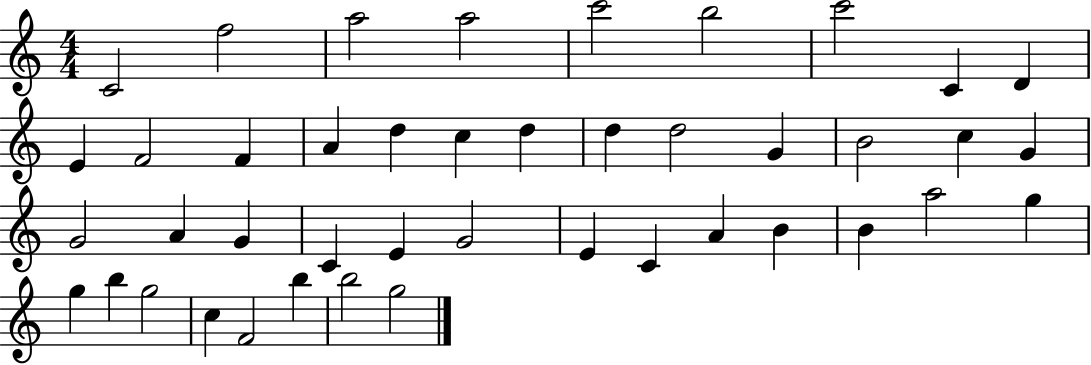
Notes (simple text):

C4/h F5/h A5/h A5/h C6/h B5/h C6/h C4/q D4/q E4/q F4/h F4/q A4/q D5/q C5/q D5/q D5/q D5/h G4/q B4/h C5/q G4/q G4/h A4/q G4/q C4/q E4/q G4/h E4/q C4/q A4/q B4/q B4/q A5/h G5/q G5/q B5/q G5/h C5/q F4/h B5/q B5/h G5/h